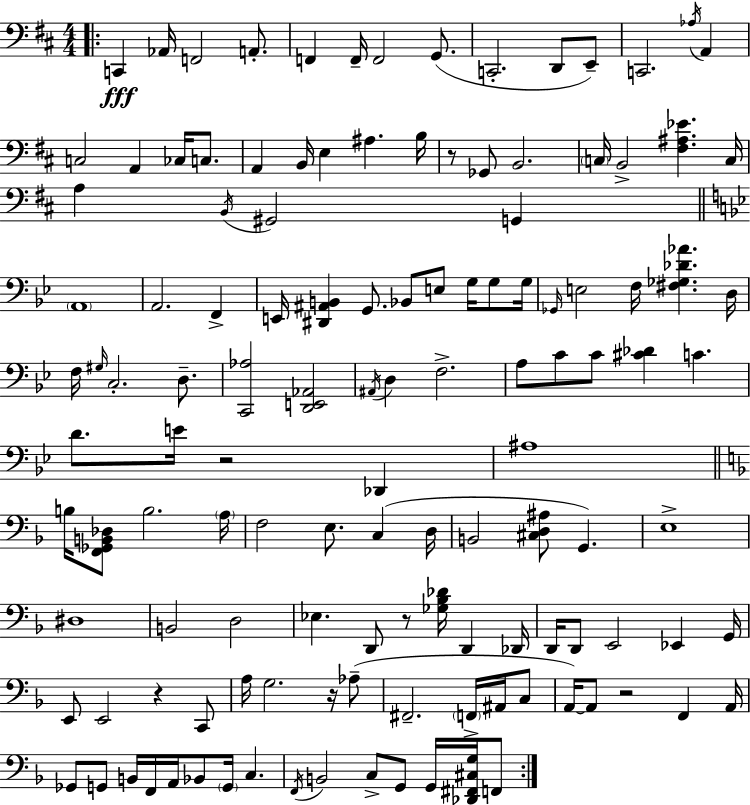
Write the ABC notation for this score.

X:1
T:
M:4/4
L:1/8
K:D clef=bass
|: !fff!=C,,2 _A,,/2 =F,,4 .=A,,3/2 | =F,,2 !tenuto!=F,,/2 =F,,4 (G,,3/2 | .=C,,6 D,, !tenuto!E,,) | =C,,6 {/_A,/2} =A,,2 |
=C,4 A,,2 _C,/2 =C,3/2 | A,,2 B,,/2 E,2 ^A,3 B,/2 | z _G,, B,,6 | =C,/2 !accent!B,,4 [F,^A,_E]3 =C,/2 |
A,2 {/B,,/2} ^G,,4 =G,,2 ||
K:Gm clef=bass
A,,8 | A,,6 !accent!F,,2 | =E,,/2 [^D,,^A,,=B,,]2 G,,3/2 _B,, =E, G,/2 G, G,/2 | {_G,,/2} =E,4 F,/2 [^F,_G,_D_A]3 =D,/2 |
F,/2 {^G,/2} .C,6 !tenuto!D,3/2 | [C,,_A,]4 [D,,=E,,_A,,]4 | {/^A,,/2} D,2 !accent!F,6 | A, C C [^C_D]2 =C3 |
D3/2 =E/2 z4 _D,,2 | ^A,8 ||
K:F clef=bass
=B,/2 [F,,_G,,=B,,_D,] =B,6 A,/2 | F,4 E,3/2 (C,2 D,/2 | =B,,4 [^C,D,^A,] G,,3) | !accent!E,8 |
^D,8 | =B,,4 D,4 | _E,3 D,, z [_G,B,_D]/2 =D,,2 _D,,/2 | D,,/2 D,, E,,4 _E,,2 G,,/2 |
E,, E,,4 z2 C,, | A,/2 G,6 z/2 (!tenuto!_A, | !tenuto!^F,,6 !accent!=F,,/2 ^A,,/2 C, | A,,/2-) A,, z4 F,,2 A,,/2 |
_G,, =G,, =B,,/2 F,,/2 A,,/2 _B,, =G,,/2 C,3 | {/F,,/2} =B,,4 !accent!C, G,, G,,/2 [_D,,^F,,^C,G,]/2 =F,, :|